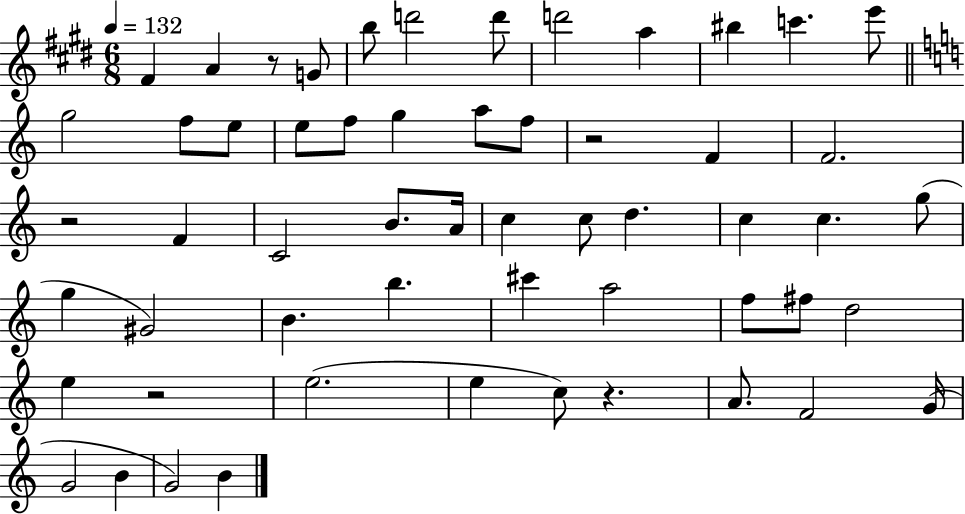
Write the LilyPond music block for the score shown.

{
  \clef treble
  \numericTimeSignature
  \time 6/8
  \key e \major
  \tempo 4 = 132
  fis'4 a'4 r8 g'8 | b''8 d'''2 d'''8 | d'''2 a''4 | bis''4 c'''4. e'''8 | \break \bar "||" \break \key a \minor g''2 f''8 e''8 | e''8 f''8 g''4 a''8 f''8 | r2 f'4 | f'2. | \break r2 f'4 | c'2 b'8. a'16 | c''4 c''8 d''4. | c''4 c''4. g''8( | \break g''4 gis'2) | b'4. b''4. | cis'''4 a''2 | f''8 fis''8 d''2 | \break e''4 r2 | e''2.( | e''4 c''8) r4. | a'8. f'2 g'16( | \break g'2 b'4 | g'2) b'4 | \bar "|."
}